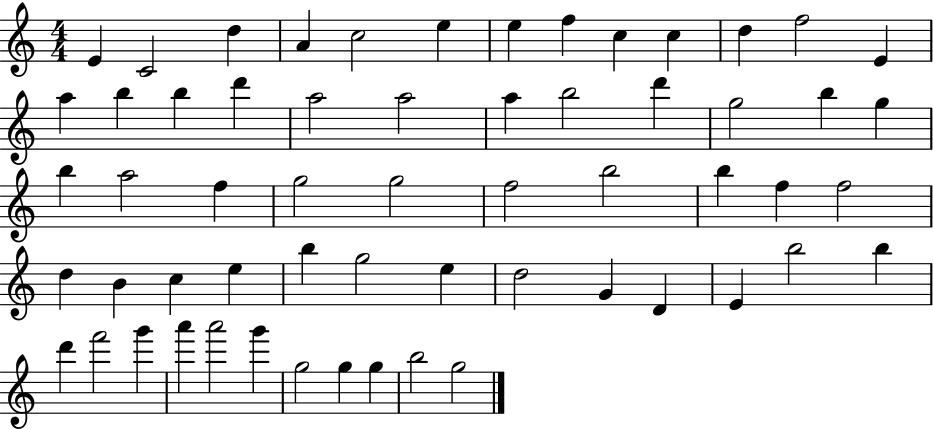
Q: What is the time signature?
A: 4/4